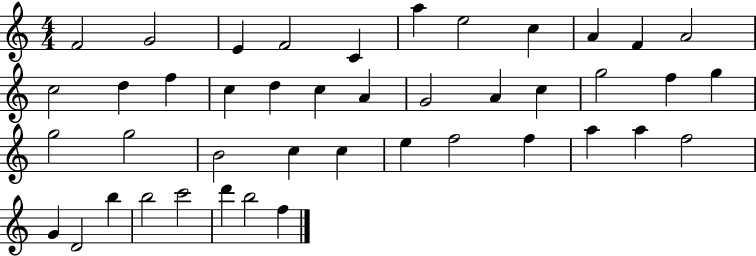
X:1
T:
M:4/4
L:1/8
K:C
F4 G4 | E2 F4 C2 | a2 e4 c2 | A2 F2 A4 |
c4 d2 f2 | c2 d2 c2 A2 | G4 A2 c2 | g4 f2 g2 |
g4 g4 | B4 c2 c2 | e2 f4 f2 | a2 a2 f4 |
G2 D4 b2 | b4 c'4 | d'2 b4 f2 |]